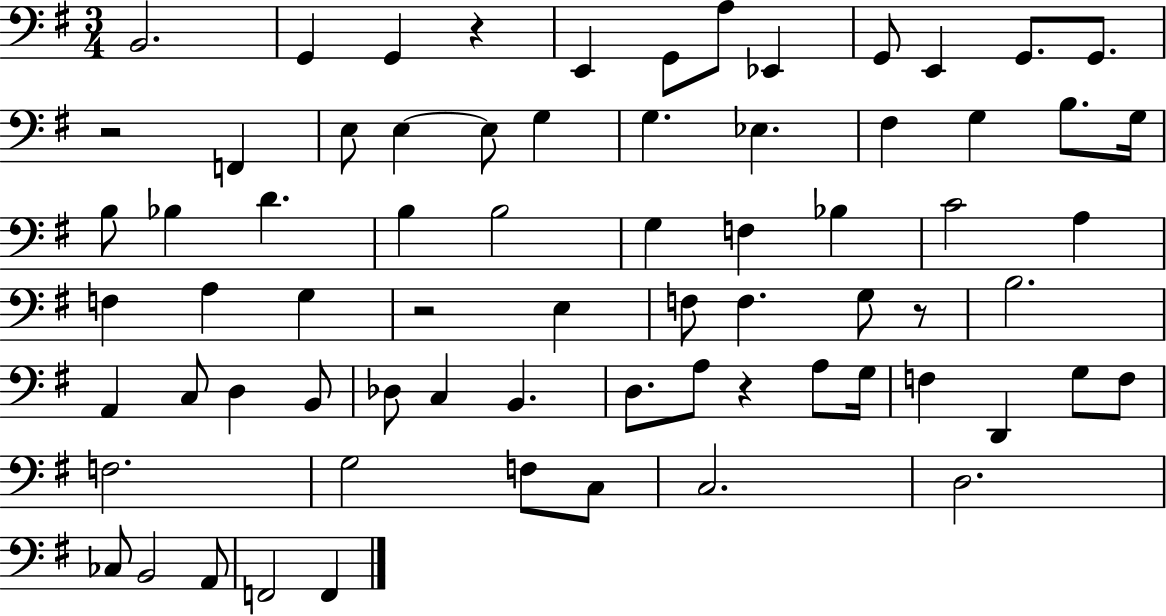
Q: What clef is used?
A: bass